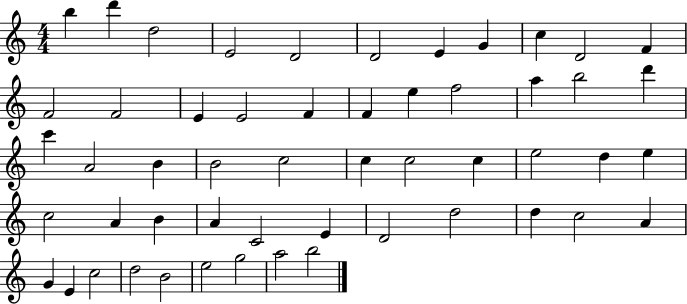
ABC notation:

X:1
T:
M:4/4
L:1/8
K:C
b2 d'2 d4 | E4 D4 | D4 E2 G2 | c2 D4 F2 |
F4 F4 | E2 E4 F2 | F2 e2 f4 | a2 b4 d'2 |
c'2 A4 B2 | B4 c4 | c2 c4 c2 | e4 d2 e2 |
c4 A2 B2 | A2 C4 E2 | D4 d4 | d2 c4 A2 |
G2 E2 c4 | d4 B4 | e4 g4 | a4 b4 |]